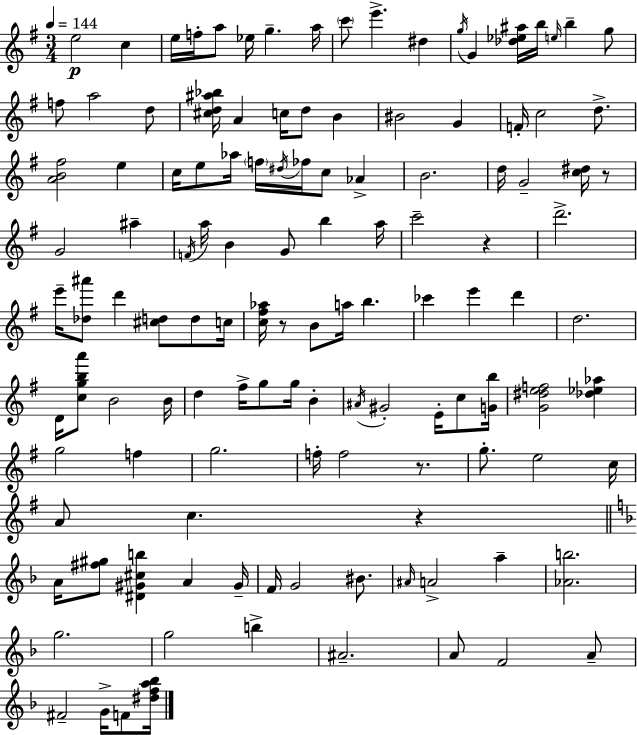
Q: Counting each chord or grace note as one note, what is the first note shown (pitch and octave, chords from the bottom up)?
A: E5